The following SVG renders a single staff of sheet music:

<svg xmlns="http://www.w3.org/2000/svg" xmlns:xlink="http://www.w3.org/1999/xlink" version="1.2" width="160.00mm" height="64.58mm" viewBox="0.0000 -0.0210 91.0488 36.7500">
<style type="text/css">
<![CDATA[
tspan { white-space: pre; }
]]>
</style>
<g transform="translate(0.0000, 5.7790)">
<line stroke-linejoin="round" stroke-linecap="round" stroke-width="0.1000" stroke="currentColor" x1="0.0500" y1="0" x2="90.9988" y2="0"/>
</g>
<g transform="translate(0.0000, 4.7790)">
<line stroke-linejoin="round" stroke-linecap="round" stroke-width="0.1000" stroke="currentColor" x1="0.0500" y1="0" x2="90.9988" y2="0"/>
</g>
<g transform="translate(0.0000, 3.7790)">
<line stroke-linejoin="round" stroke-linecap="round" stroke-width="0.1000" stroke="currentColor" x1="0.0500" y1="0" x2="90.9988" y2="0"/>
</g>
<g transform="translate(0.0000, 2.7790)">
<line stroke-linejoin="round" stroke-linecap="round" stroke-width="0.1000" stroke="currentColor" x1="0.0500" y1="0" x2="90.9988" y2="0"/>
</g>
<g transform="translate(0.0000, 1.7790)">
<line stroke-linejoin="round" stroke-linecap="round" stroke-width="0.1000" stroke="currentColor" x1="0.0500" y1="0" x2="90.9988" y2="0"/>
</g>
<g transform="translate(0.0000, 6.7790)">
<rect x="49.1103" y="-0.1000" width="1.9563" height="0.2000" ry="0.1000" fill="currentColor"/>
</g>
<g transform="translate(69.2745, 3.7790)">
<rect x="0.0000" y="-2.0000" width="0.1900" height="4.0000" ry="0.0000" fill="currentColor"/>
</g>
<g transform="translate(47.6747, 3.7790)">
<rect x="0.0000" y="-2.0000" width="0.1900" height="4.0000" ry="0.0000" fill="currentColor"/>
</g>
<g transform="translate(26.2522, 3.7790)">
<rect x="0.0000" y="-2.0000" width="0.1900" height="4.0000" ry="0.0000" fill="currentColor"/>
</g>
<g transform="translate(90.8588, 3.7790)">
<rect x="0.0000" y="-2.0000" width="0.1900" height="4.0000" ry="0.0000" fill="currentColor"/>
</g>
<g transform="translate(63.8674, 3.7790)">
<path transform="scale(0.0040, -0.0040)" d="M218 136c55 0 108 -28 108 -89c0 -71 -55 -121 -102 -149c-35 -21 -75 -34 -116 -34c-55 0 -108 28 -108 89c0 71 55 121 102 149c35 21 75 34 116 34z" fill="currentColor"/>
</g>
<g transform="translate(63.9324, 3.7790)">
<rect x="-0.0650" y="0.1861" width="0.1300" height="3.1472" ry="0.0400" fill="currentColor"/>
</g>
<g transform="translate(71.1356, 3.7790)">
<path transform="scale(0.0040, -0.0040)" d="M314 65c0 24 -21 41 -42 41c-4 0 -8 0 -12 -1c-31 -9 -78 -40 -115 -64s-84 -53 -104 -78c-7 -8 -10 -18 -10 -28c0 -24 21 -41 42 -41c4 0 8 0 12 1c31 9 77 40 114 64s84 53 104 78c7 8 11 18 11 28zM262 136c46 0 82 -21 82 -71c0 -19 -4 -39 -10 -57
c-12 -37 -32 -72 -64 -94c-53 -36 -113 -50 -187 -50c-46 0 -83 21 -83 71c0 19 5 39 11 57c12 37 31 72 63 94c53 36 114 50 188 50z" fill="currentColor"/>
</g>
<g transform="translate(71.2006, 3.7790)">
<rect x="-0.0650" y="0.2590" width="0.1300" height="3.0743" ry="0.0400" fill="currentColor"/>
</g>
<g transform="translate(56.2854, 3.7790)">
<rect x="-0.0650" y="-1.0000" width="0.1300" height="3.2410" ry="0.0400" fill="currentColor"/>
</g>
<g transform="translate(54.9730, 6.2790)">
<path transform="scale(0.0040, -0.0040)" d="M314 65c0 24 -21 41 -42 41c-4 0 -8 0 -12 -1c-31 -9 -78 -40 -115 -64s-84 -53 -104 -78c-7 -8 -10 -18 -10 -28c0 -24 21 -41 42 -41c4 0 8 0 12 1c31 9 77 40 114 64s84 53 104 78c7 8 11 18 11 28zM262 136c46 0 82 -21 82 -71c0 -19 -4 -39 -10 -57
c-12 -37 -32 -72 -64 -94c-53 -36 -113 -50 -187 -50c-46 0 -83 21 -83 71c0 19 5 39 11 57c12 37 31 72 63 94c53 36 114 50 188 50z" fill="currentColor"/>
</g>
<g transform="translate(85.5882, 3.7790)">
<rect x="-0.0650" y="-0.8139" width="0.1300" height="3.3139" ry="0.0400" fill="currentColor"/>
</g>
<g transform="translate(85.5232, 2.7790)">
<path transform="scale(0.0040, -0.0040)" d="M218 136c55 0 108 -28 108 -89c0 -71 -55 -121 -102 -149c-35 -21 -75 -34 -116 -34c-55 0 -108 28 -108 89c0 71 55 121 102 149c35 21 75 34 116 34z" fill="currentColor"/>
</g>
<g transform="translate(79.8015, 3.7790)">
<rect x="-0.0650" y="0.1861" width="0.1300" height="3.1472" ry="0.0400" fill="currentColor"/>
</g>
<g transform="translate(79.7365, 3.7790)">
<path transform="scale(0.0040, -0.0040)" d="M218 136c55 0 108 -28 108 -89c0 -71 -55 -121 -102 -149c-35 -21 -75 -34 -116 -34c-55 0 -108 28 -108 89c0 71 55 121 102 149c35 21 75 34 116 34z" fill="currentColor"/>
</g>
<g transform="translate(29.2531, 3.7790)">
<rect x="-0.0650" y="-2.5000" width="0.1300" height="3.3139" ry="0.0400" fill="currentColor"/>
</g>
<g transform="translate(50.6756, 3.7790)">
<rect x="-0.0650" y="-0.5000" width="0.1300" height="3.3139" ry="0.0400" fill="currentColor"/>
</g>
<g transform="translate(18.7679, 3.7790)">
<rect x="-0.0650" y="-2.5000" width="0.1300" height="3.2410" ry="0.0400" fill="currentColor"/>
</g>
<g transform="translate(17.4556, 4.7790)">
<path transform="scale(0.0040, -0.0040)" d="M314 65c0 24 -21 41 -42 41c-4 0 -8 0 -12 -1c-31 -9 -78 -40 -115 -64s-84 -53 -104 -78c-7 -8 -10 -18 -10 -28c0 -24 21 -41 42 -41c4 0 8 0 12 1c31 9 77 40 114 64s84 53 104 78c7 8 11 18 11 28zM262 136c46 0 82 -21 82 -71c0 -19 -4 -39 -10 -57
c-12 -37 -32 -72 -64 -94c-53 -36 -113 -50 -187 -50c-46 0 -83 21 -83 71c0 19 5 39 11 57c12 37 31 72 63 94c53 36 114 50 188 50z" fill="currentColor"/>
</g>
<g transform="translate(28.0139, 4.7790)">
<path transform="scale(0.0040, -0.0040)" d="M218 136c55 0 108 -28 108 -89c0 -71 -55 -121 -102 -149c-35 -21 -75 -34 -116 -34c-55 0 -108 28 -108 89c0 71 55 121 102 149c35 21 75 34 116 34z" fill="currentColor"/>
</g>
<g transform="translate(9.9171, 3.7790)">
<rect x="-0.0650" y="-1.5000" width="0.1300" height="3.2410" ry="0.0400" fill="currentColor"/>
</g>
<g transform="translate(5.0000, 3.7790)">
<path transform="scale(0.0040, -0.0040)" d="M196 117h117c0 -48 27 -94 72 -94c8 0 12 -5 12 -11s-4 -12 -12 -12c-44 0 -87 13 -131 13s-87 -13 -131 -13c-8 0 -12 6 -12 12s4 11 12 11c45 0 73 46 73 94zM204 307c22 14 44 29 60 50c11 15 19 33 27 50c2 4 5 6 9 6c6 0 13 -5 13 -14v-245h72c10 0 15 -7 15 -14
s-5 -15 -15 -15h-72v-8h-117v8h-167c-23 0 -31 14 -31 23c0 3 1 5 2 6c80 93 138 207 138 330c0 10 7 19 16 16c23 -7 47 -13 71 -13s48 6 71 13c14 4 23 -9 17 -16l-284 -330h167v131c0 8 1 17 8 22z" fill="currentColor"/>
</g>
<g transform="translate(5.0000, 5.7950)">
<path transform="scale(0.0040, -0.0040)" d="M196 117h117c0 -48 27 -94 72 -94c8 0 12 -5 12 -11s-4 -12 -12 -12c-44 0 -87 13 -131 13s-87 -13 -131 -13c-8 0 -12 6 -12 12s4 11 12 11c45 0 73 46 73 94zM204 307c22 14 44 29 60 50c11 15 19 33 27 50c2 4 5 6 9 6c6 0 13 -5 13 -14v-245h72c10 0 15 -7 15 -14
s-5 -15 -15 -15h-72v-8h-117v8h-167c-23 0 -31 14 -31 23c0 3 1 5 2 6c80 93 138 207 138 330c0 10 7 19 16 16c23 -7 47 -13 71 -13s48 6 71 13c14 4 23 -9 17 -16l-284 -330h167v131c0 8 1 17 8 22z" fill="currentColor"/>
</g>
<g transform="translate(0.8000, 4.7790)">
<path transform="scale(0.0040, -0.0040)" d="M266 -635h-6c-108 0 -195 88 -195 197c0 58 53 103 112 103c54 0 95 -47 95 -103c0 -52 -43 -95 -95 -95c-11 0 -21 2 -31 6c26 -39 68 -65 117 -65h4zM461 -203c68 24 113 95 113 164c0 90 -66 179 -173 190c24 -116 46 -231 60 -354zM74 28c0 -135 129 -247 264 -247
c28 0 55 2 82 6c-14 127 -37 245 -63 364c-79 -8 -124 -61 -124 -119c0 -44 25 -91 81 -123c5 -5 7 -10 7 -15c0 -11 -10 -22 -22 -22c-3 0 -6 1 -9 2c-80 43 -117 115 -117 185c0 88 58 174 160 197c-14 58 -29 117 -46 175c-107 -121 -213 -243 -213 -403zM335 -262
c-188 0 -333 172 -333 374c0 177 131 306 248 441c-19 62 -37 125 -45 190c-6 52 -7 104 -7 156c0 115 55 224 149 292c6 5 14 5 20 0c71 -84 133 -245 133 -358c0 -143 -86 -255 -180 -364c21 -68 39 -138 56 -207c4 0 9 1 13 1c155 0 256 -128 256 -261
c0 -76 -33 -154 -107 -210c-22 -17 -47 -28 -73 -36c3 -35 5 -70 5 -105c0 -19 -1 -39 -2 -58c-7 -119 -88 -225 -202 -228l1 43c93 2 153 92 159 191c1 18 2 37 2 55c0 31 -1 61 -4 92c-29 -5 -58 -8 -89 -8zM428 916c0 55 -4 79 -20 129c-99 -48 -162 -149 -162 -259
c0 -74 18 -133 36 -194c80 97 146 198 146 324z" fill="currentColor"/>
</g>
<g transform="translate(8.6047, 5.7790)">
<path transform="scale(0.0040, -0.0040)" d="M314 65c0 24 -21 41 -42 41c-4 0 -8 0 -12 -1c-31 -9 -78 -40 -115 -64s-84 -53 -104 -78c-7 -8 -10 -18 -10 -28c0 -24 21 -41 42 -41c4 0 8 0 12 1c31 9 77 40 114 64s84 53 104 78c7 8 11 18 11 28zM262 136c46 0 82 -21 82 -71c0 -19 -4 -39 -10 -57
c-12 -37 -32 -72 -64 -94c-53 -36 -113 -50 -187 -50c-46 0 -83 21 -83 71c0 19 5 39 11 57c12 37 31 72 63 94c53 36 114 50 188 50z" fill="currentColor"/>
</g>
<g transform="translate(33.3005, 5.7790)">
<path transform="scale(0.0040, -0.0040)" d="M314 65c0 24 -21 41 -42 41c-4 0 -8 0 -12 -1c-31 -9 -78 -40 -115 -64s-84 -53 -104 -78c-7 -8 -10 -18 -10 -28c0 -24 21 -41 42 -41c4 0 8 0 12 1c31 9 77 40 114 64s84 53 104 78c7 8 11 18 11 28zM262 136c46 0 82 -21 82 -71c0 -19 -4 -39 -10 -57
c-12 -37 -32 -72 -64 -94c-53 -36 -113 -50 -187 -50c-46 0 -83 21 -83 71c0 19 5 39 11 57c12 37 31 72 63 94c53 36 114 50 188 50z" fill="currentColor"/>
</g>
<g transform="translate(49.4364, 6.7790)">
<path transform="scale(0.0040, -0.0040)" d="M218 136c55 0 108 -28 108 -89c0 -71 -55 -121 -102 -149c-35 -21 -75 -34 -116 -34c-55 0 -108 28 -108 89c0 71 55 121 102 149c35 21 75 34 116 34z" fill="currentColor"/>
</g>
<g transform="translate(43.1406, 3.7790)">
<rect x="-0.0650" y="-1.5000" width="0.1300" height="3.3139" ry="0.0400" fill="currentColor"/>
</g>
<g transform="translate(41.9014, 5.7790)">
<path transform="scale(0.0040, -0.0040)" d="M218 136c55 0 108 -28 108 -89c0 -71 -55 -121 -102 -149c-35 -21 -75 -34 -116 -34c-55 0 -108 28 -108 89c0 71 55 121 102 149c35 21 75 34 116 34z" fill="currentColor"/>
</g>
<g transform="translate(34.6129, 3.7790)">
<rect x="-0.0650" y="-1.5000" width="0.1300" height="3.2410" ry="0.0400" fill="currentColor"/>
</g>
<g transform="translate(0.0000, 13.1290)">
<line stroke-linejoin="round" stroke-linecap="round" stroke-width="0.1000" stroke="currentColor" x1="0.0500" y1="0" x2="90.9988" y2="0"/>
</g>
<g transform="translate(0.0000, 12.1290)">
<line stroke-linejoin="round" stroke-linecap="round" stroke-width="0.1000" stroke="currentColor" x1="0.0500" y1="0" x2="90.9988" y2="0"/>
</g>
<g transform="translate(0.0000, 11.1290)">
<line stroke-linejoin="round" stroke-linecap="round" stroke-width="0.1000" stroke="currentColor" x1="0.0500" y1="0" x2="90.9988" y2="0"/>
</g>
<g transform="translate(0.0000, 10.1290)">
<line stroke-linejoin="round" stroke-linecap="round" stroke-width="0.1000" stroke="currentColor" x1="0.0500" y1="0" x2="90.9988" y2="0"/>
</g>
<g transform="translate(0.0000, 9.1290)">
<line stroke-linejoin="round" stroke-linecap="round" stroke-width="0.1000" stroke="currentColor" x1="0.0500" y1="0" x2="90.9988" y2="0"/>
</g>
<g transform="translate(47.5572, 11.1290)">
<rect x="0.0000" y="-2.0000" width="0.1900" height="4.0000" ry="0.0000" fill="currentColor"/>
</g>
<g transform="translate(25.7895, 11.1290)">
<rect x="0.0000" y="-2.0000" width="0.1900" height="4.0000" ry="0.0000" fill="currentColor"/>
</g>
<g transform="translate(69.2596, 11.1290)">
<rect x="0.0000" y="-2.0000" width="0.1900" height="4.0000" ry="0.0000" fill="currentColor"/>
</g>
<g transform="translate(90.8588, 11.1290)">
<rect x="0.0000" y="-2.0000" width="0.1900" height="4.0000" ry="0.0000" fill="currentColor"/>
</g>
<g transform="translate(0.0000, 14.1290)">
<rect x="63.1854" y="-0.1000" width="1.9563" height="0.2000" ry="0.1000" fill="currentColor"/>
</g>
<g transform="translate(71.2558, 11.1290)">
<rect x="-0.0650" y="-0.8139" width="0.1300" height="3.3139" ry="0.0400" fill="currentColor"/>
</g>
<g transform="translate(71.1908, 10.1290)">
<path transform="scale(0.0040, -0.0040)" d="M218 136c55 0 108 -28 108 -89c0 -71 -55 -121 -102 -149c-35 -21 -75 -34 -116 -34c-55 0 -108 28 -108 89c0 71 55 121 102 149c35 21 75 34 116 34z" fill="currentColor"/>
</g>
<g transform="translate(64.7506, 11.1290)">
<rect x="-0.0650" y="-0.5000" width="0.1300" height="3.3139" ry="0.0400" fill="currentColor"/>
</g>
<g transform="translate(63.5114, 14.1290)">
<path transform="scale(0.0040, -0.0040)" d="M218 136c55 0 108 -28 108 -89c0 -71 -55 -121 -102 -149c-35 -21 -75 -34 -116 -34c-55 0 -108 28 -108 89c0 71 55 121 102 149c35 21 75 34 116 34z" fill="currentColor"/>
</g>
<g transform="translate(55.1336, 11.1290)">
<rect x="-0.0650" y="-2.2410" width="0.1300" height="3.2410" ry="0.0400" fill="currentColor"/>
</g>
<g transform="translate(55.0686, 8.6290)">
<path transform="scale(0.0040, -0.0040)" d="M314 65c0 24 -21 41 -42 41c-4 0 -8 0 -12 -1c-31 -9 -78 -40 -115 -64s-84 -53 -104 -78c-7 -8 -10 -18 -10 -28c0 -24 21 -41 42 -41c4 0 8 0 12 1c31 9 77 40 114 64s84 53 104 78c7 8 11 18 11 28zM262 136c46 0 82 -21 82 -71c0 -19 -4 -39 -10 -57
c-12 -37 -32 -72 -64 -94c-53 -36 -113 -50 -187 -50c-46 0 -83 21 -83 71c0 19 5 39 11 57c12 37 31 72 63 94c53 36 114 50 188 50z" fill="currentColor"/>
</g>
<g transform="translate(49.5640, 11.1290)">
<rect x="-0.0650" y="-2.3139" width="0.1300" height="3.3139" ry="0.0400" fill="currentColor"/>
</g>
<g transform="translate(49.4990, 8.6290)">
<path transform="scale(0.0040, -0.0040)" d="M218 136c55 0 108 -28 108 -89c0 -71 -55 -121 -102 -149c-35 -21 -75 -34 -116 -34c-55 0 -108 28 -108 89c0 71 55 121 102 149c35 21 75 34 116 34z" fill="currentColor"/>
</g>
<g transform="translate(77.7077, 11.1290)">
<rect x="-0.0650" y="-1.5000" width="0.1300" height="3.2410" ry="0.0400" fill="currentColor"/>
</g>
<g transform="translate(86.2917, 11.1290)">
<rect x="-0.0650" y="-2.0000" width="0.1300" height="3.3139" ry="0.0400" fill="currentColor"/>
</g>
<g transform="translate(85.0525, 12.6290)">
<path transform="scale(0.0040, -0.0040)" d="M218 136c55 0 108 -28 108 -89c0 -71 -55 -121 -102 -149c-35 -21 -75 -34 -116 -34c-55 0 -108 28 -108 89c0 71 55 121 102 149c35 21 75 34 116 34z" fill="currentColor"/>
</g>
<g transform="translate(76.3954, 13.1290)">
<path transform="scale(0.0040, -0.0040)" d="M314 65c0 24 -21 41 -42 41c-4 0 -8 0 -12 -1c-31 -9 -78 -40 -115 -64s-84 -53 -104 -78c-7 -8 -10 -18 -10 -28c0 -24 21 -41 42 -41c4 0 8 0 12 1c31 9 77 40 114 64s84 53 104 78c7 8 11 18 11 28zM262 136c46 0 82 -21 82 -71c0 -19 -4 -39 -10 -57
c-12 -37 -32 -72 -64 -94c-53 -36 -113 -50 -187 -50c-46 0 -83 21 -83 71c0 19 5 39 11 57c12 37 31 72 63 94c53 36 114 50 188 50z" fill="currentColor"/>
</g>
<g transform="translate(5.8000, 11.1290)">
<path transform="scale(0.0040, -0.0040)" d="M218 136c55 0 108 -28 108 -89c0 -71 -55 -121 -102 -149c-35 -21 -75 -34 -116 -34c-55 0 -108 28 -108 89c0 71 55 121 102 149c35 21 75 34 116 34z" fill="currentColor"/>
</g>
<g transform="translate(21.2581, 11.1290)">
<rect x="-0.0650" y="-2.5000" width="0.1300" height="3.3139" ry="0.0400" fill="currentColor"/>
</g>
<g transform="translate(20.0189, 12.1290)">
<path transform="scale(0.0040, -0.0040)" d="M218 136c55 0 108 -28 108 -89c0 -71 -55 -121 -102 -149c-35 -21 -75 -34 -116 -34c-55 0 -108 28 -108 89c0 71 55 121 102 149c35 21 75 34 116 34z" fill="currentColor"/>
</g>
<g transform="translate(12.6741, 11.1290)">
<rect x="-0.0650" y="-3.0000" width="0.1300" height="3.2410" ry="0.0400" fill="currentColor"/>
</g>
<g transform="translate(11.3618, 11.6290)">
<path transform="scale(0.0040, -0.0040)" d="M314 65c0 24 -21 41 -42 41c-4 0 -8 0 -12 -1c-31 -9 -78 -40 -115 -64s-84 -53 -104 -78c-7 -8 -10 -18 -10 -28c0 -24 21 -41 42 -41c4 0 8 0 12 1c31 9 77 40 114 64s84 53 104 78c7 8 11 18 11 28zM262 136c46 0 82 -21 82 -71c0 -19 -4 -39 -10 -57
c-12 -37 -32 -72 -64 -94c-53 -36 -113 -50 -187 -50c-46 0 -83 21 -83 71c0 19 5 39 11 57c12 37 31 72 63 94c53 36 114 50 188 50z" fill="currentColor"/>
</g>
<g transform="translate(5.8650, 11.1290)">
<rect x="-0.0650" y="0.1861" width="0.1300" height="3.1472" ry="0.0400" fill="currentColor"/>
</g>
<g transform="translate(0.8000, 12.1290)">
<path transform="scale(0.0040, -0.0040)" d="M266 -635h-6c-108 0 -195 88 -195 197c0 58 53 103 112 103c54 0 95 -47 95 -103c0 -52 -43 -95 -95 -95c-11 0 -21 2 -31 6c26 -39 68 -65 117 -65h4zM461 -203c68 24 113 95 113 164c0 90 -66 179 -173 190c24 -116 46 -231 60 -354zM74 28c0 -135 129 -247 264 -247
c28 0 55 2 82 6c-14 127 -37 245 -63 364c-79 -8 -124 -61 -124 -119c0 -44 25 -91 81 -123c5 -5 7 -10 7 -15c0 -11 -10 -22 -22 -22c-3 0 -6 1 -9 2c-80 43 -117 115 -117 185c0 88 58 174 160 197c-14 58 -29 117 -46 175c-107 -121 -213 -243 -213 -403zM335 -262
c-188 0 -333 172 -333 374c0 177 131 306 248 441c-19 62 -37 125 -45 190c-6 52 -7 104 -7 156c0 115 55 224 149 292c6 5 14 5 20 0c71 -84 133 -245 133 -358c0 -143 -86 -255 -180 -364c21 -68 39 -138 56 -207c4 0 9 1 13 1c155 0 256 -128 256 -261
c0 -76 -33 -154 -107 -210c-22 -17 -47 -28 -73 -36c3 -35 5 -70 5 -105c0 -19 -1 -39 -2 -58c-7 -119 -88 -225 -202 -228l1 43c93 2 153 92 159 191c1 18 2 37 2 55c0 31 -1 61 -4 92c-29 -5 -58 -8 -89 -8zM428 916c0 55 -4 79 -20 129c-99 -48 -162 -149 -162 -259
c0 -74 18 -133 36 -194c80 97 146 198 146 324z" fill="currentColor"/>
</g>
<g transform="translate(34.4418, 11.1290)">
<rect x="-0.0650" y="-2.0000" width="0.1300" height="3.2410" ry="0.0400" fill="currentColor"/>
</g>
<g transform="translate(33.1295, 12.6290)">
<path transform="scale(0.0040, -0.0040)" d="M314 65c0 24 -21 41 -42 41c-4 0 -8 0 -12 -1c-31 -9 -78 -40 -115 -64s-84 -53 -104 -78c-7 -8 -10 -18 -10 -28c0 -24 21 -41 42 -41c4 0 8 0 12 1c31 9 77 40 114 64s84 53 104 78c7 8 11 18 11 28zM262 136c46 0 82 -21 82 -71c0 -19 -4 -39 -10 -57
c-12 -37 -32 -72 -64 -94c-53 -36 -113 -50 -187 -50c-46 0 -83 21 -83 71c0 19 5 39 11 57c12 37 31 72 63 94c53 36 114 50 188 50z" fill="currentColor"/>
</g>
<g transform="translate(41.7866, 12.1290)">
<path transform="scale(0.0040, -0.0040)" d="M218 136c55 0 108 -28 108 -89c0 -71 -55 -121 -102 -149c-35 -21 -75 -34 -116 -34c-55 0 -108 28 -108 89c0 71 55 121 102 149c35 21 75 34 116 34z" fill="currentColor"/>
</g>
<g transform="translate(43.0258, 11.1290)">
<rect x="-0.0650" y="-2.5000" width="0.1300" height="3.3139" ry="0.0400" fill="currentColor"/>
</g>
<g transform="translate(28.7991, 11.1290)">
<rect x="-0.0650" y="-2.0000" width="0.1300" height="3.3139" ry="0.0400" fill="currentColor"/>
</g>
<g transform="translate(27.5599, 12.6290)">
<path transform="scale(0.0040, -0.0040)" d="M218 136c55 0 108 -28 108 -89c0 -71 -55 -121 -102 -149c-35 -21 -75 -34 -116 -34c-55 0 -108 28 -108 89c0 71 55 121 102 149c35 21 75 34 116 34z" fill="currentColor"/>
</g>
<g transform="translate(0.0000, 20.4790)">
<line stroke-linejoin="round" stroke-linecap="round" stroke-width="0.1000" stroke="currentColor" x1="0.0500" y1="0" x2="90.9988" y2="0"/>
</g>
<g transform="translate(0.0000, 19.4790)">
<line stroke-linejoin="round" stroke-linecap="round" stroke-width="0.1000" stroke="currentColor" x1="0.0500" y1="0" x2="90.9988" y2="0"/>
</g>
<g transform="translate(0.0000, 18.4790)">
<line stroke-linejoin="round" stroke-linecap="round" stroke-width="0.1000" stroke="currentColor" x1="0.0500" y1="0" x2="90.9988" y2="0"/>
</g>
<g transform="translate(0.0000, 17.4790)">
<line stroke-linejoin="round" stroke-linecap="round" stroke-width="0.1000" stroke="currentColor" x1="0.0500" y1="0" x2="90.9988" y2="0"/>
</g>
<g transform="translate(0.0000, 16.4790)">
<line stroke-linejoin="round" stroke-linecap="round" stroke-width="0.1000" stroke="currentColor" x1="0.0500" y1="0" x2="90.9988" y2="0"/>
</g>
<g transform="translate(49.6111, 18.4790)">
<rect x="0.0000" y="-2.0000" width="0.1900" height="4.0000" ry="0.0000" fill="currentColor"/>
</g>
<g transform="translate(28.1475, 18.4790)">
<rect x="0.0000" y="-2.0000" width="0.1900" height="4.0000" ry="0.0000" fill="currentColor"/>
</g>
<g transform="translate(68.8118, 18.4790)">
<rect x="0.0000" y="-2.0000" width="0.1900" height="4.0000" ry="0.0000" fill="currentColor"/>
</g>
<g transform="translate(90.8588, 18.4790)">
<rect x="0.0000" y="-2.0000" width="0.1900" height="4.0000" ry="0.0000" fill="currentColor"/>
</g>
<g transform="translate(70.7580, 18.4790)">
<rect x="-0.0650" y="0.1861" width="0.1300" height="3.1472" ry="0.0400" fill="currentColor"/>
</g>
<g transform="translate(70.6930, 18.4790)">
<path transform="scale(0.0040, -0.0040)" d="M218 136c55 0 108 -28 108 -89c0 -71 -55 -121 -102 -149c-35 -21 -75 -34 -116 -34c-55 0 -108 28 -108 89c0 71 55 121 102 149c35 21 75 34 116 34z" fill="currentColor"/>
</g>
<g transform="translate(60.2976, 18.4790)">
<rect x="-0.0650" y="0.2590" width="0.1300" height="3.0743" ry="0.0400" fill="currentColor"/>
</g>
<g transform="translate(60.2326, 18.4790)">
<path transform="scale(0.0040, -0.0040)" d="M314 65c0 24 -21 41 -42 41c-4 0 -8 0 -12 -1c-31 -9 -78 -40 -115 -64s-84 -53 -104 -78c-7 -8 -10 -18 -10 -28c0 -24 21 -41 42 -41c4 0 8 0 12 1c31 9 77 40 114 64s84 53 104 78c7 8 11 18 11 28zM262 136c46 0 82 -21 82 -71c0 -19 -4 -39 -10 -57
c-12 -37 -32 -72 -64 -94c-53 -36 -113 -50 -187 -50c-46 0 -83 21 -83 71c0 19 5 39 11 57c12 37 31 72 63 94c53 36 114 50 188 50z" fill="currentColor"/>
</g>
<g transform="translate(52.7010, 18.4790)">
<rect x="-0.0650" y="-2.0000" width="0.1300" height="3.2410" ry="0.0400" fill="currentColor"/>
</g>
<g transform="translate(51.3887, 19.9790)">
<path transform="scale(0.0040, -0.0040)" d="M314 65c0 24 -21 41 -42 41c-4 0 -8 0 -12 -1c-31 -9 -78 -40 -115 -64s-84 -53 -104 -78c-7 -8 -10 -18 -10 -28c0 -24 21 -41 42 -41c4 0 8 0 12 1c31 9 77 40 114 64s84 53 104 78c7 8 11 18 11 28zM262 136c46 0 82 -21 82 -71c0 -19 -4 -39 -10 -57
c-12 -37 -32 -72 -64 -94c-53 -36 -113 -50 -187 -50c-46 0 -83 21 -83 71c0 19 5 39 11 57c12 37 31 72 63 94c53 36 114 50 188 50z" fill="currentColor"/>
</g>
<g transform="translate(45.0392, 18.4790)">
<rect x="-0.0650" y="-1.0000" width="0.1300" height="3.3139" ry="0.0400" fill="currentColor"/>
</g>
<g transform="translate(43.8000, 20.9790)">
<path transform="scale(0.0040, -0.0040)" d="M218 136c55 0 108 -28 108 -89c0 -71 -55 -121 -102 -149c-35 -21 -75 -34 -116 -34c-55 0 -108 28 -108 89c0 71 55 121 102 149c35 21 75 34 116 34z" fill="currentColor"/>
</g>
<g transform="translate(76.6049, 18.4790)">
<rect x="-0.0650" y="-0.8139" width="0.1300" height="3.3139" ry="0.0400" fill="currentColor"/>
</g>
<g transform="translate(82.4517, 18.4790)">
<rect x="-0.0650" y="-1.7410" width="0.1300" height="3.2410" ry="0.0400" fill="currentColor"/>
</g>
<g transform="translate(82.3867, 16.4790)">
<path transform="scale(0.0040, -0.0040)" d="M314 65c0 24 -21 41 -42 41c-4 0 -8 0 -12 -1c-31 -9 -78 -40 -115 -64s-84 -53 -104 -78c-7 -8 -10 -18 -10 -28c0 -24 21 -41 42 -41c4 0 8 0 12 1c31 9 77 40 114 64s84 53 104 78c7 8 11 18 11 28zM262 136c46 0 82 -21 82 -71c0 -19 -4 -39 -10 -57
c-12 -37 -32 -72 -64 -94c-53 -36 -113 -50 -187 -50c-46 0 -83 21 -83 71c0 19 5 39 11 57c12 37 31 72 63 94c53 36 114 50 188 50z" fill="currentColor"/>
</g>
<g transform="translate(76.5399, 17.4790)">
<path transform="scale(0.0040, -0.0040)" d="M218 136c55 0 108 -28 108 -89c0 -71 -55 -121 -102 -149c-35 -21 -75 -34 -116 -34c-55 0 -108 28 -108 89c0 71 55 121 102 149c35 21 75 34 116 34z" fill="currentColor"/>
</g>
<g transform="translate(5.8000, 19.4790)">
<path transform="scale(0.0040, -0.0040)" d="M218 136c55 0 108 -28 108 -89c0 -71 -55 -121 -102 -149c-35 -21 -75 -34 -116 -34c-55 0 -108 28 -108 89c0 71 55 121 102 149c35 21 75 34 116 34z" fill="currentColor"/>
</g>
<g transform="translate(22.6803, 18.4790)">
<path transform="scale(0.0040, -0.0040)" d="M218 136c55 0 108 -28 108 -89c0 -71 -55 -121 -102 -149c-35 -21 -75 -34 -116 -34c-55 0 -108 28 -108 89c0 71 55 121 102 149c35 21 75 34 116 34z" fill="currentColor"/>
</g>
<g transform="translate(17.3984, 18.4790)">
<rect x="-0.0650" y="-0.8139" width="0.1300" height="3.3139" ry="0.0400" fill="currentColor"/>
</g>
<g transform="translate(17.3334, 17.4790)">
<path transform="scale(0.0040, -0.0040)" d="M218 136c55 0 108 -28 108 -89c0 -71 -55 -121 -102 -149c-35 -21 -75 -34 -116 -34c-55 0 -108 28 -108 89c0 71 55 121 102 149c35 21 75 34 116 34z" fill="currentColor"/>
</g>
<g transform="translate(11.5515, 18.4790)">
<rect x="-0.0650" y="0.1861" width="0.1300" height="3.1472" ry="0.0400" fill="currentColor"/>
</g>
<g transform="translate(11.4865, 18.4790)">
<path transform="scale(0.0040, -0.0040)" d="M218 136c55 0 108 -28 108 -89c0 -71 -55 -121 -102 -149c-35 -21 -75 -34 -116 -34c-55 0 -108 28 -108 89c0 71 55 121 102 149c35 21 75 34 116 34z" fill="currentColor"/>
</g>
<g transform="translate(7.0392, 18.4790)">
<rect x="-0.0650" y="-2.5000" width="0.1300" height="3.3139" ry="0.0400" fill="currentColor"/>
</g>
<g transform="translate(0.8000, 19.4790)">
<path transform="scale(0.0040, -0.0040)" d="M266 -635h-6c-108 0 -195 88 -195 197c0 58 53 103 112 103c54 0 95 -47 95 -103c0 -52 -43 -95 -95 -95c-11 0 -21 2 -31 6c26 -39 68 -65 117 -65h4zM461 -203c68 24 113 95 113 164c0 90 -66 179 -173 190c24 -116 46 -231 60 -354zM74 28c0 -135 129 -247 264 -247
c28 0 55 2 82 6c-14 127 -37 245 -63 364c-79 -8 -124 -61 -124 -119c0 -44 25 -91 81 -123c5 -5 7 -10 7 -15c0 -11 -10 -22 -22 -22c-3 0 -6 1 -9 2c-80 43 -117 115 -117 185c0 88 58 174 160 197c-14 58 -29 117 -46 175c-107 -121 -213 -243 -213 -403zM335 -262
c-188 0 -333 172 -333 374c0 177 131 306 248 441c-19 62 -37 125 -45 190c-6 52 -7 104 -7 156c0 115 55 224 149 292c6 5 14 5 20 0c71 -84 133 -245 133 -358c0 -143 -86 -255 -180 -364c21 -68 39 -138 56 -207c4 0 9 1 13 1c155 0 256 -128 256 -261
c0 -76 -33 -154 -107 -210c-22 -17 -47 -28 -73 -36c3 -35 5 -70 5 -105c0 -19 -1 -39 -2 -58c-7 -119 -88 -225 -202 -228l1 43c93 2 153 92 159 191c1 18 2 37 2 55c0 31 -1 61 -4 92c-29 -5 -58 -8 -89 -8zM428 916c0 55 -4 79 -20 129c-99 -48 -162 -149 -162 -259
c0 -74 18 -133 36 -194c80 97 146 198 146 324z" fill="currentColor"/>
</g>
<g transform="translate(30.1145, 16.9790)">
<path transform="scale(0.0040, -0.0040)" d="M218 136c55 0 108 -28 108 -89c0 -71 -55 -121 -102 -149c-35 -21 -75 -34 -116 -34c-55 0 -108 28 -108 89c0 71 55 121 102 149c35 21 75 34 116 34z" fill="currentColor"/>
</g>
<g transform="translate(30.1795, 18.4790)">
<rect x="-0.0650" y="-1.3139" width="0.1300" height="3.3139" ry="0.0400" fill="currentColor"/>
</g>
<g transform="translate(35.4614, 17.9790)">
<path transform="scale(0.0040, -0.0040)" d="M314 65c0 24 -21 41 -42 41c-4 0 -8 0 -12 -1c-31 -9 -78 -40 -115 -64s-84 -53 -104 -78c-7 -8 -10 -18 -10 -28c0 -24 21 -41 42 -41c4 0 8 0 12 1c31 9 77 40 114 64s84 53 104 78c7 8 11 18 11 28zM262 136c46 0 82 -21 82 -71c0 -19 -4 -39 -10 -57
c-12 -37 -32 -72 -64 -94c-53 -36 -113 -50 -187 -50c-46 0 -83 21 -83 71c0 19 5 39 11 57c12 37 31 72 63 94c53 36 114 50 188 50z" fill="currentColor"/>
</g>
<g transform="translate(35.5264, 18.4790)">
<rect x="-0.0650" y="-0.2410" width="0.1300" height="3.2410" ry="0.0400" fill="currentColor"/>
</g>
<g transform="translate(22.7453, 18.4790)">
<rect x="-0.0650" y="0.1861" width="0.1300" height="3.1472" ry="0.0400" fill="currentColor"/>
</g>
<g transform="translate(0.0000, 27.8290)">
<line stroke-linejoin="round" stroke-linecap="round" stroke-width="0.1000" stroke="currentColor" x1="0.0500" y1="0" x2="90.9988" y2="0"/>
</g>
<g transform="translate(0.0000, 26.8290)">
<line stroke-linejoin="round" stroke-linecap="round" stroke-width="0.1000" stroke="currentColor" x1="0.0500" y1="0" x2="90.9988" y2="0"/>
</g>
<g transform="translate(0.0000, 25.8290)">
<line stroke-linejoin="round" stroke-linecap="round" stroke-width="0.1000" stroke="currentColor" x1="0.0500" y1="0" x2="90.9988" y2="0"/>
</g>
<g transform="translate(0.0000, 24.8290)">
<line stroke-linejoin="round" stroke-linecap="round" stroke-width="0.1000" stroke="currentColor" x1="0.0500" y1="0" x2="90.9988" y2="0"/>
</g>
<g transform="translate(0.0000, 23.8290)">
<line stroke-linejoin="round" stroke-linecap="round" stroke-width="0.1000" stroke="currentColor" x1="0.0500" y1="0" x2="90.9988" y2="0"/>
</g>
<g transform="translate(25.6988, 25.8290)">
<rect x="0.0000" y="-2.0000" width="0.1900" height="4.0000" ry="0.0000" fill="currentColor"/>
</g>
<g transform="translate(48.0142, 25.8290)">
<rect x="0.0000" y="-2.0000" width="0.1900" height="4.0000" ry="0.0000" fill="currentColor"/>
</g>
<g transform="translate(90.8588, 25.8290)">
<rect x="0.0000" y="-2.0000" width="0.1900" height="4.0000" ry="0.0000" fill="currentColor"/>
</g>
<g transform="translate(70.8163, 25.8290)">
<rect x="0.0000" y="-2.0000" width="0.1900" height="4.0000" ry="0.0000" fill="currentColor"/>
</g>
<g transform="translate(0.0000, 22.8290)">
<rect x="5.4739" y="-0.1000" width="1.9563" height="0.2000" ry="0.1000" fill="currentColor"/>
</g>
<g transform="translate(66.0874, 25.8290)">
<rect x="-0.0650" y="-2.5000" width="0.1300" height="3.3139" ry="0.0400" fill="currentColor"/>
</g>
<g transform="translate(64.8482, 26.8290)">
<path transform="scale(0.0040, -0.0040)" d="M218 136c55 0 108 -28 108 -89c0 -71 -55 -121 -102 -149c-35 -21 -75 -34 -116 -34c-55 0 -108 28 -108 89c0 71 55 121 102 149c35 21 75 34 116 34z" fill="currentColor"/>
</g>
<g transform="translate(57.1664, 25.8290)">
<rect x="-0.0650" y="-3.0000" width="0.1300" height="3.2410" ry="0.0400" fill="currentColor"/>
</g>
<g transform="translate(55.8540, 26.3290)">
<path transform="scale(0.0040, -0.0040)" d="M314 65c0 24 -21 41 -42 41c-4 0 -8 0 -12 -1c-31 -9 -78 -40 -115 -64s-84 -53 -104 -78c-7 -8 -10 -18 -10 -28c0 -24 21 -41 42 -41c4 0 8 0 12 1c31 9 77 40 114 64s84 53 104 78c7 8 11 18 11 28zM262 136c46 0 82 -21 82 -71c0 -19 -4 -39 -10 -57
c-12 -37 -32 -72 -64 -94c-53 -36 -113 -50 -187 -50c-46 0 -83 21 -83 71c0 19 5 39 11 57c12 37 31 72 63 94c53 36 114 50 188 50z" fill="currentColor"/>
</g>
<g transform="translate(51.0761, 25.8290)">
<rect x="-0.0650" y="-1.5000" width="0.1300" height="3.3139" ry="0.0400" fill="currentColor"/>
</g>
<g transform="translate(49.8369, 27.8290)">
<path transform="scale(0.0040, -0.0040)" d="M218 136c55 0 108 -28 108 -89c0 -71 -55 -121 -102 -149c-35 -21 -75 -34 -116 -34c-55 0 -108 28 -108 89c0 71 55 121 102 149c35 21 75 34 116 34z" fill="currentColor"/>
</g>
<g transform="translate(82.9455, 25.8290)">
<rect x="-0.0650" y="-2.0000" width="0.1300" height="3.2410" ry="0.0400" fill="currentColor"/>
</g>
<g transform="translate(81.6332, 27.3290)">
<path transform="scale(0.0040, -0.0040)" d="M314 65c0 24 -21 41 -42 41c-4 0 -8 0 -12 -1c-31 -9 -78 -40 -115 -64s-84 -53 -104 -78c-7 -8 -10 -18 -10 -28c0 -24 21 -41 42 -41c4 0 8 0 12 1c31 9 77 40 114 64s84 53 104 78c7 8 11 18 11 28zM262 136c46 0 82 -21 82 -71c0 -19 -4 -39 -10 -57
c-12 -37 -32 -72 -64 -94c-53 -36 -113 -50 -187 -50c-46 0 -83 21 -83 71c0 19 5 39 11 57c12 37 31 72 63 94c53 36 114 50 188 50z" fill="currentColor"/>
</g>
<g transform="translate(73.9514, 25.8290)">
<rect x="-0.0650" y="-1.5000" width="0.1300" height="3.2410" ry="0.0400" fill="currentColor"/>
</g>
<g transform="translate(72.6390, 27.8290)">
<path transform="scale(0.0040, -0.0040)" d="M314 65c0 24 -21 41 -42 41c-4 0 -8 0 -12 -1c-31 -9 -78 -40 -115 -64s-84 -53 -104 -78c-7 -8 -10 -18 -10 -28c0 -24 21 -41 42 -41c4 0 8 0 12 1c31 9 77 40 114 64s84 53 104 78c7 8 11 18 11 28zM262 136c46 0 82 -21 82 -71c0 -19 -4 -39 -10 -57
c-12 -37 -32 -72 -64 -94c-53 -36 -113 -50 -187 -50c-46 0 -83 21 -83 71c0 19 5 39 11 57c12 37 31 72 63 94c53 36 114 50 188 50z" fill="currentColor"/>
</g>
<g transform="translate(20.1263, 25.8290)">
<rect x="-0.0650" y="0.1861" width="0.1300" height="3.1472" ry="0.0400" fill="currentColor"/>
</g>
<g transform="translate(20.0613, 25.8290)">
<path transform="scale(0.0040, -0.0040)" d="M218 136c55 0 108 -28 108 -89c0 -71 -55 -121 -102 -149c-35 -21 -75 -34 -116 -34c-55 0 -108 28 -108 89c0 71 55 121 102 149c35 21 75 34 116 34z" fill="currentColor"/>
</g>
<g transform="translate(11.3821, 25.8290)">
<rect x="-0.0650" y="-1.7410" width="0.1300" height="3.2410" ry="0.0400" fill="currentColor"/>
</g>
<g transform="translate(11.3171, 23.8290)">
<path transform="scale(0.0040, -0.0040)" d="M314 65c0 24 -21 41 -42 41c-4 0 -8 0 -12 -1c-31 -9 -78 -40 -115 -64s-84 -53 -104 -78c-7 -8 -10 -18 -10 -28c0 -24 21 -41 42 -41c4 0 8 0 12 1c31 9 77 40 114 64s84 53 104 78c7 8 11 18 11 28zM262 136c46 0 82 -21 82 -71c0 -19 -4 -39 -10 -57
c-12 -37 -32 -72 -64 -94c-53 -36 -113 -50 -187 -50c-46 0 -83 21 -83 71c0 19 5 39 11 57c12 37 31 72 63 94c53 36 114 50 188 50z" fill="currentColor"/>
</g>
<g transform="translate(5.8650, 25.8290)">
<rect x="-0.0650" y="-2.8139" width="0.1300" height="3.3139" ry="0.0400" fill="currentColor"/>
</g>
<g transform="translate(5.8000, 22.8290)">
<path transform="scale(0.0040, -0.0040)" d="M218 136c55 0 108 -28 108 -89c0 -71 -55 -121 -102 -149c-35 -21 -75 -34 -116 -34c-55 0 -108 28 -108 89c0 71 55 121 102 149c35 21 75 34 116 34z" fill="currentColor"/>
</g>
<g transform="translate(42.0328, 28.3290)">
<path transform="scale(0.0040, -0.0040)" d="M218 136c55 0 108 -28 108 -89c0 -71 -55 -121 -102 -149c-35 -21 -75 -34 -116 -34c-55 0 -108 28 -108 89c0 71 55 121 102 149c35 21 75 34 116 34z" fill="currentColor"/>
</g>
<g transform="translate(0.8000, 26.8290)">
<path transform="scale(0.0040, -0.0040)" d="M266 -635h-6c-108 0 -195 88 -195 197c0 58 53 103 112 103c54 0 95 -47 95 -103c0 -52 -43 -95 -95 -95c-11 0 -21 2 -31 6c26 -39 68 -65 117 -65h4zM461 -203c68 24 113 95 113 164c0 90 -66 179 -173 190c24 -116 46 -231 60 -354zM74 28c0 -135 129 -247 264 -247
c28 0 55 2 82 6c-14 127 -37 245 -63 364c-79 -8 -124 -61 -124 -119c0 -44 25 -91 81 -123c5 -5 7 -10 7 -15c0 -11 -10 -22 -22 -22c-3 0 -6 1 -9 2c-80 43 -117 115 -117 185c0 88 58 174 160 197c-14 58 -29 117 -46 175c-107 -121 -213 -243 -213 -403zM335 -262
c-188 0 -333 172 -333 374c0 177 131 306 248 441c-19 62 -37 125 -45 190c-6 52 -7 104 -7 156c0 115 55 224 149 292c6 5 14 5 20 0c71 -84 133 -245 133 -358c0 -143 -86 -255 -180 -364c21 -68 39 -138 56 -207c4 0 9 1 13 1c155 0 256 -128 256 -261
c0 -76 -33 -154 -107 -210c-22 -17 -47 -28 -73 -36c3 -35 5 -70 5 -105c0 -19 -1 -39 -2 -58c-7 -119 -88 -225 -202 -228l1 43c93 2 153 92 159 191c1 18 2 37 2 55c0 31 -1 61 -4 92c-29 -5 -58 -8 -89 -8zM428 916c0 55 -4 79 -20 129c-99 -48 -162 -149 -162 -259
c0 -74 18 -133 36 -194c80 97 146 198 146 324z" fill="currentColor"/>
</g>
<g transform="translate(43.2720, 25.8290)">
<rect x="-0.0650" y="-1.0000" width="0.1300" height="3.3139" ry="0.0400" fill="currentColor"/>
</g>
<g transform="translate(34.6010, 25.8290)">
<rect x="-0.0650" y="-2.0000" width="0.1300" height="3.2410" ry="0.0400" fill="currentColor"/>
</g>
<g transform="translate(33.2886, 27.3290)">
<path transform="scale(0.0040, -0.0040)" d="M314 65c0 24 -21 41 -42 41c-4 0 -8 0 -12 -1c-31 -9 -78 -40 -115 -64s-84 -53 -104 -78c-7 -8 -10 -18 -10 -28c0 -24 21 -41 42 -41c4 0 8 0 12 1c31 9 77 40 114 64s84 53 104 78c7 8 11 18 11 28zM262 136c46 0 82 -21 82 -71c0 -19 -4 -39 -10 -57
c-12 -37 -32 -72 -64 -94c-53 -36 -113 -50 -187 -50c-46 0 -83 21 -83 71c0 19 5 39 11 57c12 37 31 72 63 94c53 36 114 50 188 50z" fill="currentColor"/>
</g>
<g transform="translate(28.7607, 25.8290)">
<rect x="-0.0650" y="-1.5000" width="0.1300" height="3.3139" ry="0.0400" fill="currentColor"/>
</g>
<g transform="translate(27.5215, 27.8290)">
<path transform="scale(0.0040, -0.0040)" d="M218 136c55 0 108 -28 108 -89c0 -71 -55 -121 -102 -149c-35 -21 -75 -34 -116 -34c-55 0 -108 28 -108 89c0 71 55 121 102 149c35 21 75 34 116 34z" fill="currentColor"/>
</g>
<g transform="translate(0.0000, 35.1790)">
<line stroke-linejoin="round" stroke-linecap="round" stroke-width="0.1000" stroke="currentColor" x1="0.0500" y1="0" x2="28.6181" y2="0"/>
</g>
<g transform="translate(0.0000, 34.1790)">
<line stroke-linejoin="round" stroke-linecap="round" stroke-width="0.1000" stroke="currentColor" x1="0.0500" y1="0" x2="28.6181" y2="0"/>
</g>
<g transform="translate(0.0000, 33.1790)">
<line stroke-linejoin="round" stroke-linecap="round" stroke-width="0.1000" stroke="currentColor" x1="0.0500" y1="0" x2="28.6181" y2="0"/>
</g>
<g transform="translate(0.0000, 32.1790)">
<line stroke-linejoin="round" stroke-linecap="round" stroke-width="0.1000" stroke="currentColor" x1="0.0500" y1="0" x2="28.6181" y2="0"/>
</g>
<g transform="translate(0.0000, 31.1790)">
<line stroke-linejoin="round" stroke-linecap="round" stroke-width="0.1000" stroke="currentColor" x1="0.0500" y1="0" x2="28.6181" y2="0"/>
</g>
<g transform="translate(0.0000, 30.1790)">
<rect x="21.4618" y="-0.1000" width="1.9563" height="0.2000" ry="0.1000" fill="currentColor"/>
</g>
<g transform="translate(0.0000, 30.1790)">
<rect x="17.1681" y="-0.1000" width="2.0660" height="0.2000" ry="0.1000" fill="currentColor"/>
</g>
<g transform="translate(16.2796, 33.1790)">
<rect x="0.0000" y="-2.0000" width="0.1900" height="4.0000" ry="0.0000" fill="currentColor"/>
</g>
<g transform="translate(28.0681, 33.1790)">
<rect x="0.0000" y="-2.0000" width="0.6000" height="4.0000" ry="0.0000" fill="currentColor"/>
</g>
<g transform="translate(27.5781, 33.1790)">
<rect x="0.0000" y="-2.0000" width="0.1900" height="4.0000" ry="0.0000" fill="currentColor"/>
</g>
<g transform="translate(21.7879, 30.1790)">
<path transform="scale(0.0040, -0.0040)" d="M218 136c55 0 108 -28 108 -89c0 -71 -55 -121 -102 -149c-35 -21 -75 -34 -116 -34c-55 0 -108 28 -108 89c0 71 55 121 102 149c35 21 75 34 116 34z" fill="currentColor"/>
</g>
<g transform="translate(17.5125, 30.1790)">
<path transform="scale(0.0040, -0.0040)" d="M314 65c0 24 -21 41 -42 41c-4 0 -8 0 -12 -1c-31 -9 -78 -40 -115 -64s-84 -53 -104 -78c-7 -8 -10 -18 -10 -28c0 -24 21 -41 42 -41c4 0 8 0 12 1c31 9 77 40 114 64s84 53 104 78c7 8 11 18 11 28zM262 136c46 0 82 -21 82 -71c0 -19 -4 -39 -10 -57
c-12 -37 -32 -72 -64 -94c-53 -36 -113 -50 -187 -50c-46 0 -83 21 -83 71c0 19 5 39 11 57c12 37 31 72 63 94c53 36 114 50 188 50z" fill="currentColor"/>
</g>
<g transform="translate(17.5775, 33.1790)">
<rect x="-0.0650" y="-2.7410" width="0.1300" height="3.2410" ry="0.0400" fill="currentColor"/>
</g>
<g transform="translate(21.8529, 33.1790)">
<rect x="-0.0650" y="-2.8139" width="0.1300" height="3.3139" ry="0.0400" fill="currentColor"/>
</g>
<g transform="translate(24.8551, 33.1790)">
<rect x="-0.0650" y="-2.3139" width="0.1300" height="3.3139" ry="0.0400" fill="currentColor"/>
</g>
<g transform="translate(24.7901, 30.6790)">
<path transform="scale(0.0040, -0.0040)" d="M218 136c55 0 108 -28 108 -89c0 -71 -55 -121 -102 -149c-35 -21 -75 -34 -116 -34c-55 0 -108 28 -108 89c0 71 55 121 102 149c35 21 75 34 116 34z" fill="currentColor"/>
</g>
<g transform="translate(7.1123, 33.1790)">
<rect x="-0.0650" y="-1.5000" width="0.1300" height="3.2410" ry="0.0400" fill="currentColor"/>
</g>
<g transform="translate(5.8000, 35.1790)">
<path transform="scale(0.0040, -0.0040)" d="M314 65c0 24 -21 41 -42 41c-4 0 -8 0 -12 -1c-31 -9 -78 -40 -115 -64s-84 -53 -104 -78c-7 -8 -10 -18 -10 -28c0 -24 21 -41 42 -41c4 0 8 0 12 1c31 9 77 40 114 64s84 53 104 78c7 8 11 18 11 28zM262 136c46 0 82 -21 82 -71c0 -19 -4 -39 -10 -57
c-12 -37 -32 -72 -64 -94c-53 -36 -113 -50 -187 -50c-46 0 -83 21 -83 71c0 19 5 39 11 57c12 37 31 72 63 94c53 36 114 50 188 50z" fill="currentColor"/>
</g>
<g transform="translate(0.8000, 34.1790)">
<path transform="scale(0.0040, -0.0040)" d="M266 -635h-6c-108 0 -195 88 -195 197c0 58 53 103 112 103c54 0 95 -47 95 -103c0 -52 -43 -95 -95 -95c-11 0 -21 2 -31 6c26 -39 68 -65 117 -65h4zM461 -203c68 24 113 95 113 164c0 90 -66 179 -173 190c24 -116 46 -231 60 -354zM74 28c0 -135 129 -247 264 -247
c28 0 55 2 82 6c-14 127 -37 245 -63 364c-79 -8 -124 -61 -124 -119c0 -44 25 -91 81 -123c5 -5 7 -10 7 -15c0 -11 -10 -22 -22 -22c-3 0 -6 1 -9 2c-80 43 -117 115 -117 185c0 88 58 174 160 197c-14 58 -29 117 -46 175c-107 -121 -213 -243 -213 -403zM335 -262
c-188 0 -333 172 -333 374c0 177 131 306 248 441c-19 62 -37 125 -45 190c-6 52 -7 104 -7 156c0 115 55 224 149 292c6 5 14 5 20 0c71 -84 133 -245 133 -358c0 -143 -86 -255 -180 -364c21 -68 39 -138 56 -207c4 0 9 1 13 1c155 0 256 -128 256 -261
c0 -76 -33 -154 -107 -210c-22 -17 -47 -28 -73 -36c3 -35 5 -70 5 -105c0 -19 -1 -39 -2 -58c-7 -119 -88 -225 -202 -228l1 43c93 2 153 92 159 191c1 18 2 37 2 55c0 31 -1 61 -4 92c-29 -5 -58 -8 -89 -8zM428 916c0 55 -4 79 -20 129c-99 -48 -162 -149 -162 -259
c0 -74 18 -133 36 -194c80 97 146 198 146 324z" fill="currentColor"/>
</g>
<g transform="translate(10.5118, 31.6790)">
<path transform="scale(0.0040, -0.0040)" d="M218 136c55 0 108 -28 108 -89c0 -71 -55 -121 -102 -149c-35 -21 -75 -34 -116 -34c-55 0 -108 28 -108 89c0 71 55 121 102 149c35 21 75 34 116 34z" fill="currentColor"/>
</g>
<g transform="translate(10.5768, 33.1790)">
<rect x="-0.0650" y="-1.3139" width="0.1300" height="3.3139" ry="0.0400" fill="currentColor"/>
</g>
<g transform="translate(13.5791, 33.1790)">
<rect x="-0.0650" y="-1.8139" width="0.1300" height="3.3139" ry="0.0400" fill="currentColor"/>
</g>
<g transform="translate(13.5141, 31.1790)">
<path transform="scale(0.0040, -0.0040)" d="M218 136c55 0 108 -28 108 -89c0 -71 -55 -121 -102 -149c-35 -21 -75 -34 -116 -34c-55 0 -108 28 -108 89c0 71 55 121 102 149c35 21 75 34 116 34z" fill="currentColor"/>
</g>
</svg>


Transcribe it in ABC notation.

X:1
T:
M:4/4
L:1/8
K:C
E4 G4 | G2 E4 E2 | C2 D4 B2 | B4 B2 d2 |
B2 A4 G2 | F2 F4 G2 | g2 g4 C2 | d2 E4 F2 |
G2 B2 d2 B2 | e2 c4 D2 | F4 B4 | B2 d2 f4 |
a2 f4 B2 | E2 F4 D2 | E2 A4 G2 | E4 F4 |
E4 e2 f2 | a4 a2 g2 |]